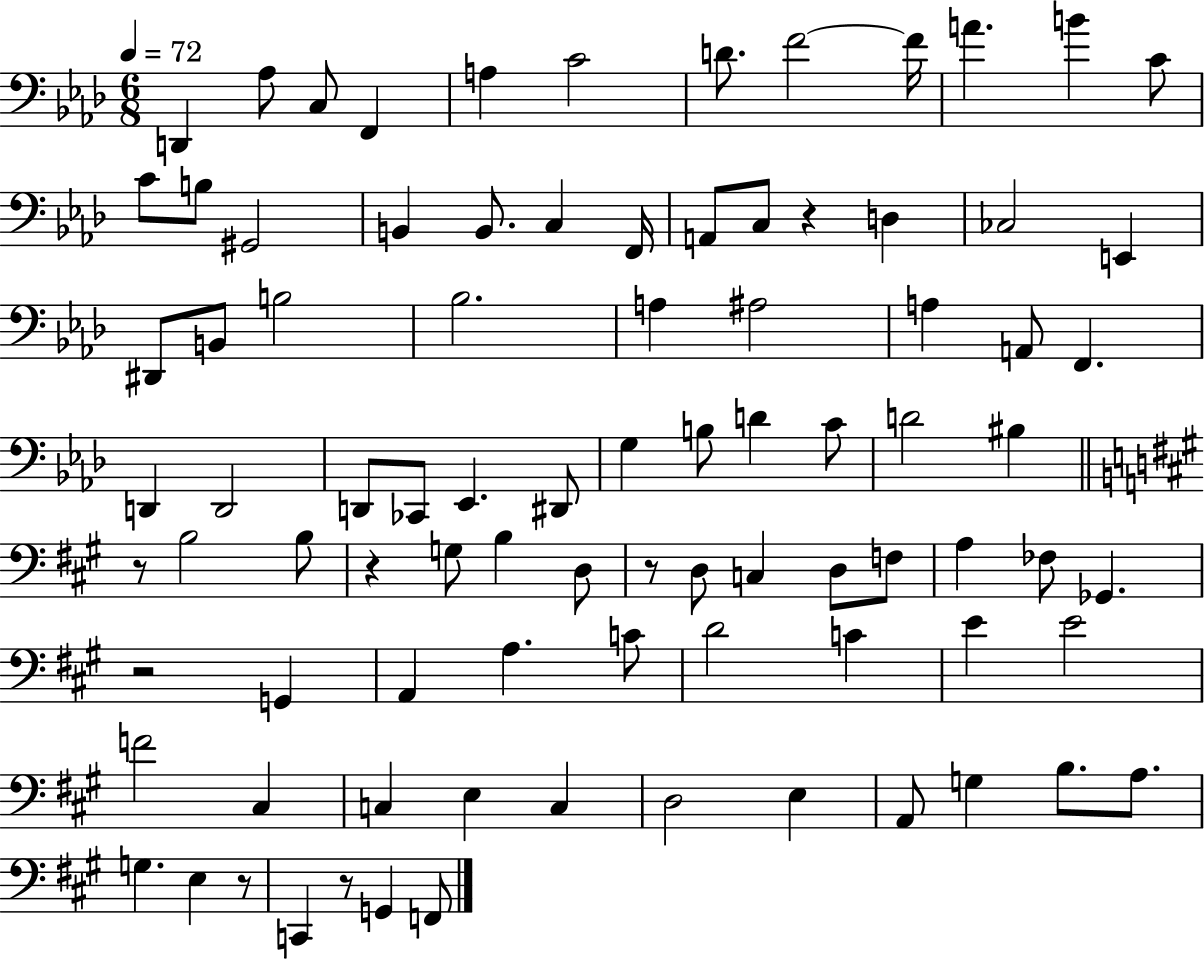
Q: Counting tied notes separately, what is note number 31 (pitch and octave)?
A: A3